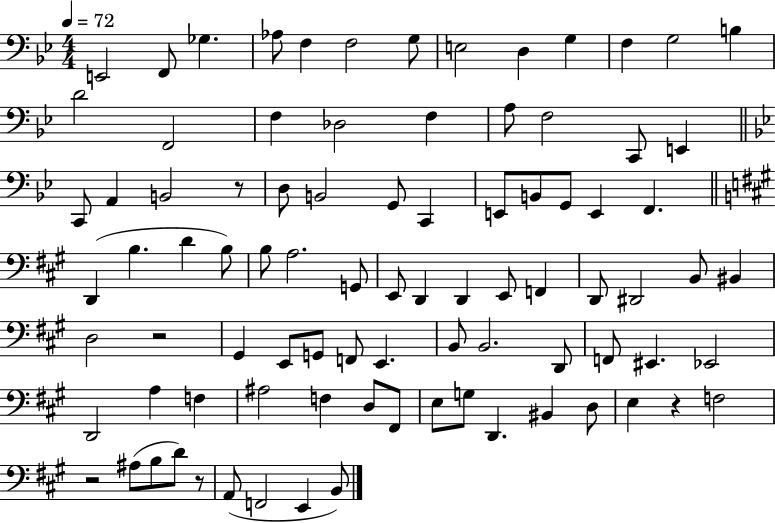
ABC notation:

X:1
T:
M:4/4
L:1/8
Q:1/4=72
K:Bb clef=bass
=E,,4 F,, _G,3 | _A, F,2 F,4 G, | =E,4 D,2 G,2 | F,2 G,4 =B,2 |
D4 F,,4 | F,2 _D,4 F,2 | A, F,4 C,, =E,,2 ||
K:Bb clef=bass
C,, A,,2 =B,,4 z | D, =B,,4 G,, C,,2 | =E,, =B,, G,, =E,,2 F,,3 ||
K:A clef=bass
(D,,2 B,3 D2 B,) | B, A,6 =G,, | E,, D,,2 D,,2 E,, =F,,2 | D,, ^D,,4 B,, ^B,,2 |
D,4 z4 | G,,2 E,, =G,, =F,, E,,3 | B,, B,,6 D,, | =F,, ^E,,3 _E,,4 |
D,,4 A,2 =F,2 | ^A,4 =F,2 D, ^F,, | E, =G, D,,3 ^B,,2 D, | E,2 z2 =F,4 |
z4 (^A, B, D) z | (A,, =F,,4 E,,2 B,,) |]